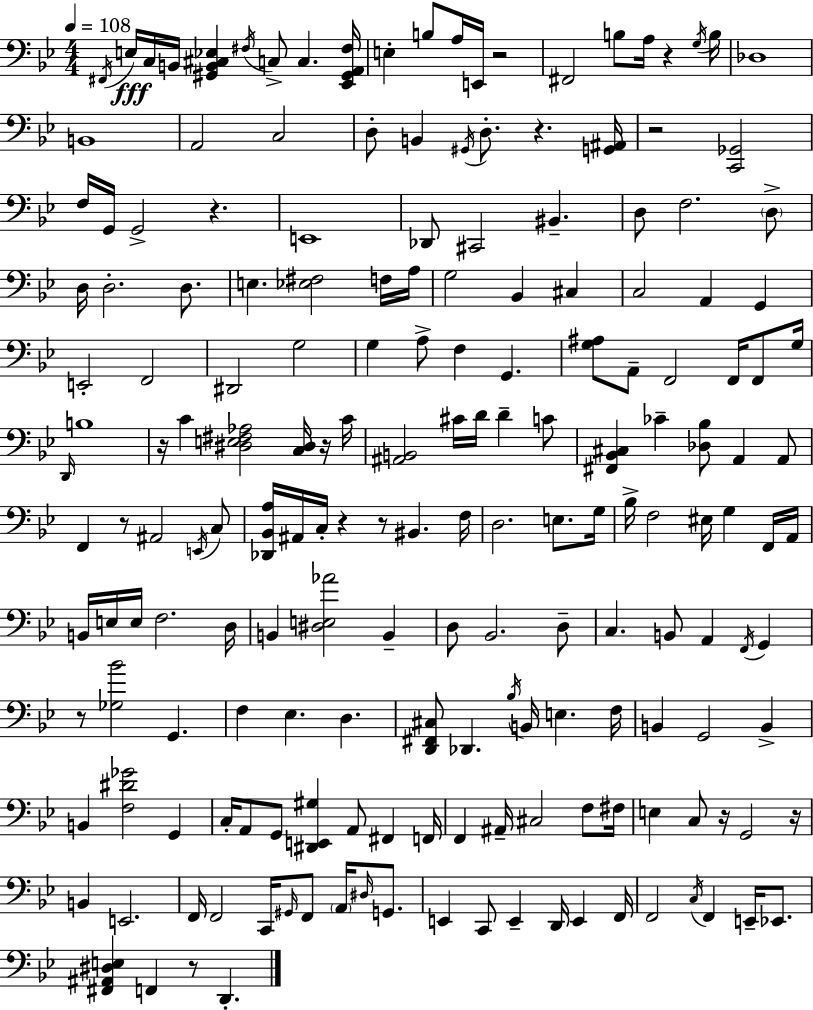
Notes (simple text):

{F#2/s} E3/s C3/s B2/s [G#2,B2,C#3,Eb3]/q {F#3/s} C3/e C3/q. [Eb2,G#2,A2,F#3]/s E3/q B3/e A3/s E2/s R/h F#2/h B3/e A3/s R/q {G3/s} B3/s Db3/w B2/w A2/h C3/h D3/e B2/q {G#2/s} D3/e. R/q. [G2,A#2]/s R/h [C2,Gb2]/h F3/s G2/s G2/h R/q. E2/w Db2/e C#2/h B#2/q. D3/e F3/h. D3/e D3/s D3/h. D3/e. E3/q. [Eb3,F#3]/h F3/s A3/s G3/h Bb2/q C#3/q C3/h A2/q G2/q E2/h F2/h D#2/h G3/h G3/q A3/e F3/q G2/q. [G3,A#3]/e A2/e F2/h F2/s F2/e G3/s {D2/s} B3/w R/s C4/q [D#3,E3,F#3,Ab3]/h [C3,D#3]/s R/s C4/s [A#2,B2]/h C#4/s D4/s D4/q C4/e [F#2,Bb2,C#3]/q Cb4/q [Db3,Bb3]/e A2/q A2/e F2/q R/e A#2/h {E2/s} C3/e [Db2,Bb2,A3]/s A#2/s C3/s R/q R/e B#2/q. F3/s D3/h. E3/e. G3/s Bb3/s F3/h E#3/s G3/q F2/s A2/s B2/s E3/s E3/s F3/h. D3/s B2/q [D#3,E3,Ab4]/h B2/q D3/e Bb2/h. D3/e C3/q. B2/e A2/q {F2/s} G2/q R/e [Gb3,Bb4]/h G2/q. F3/q Eb3/q. D3/q. [D2,F#2,C#3]/e Db2/q. {Bb3/s} B2/s E3/q. F3/s B2/q G2/h B2/q B2/q [F3,D#4,Gb4]/h G2/q C3/s A2/e G2/e [D#2,E2,G#3]/q A2/e F#2/q F2/s F2/q A#2/s C#3/h F3/e F#3/s E3/q C3/e R/s G2/h R/s B2/q E2/h. F2/s F2/h C2/s {G#2/s} F2/e A2/s {D#3/s} G2/e. E2/q C2/e E2/q D2/s E2/q F2/s F2/h {C3/s} F2/q E2/s Eb2/e. [F#2,A#2,D#3,E3]/q F2/q R/e D2/q.